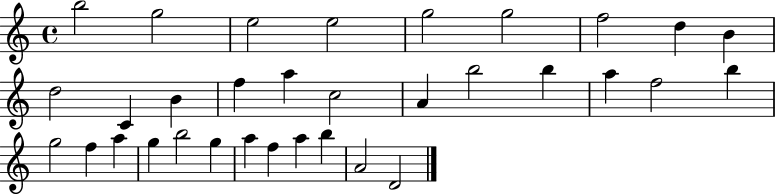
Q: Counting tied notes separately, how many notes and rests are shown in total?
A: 33